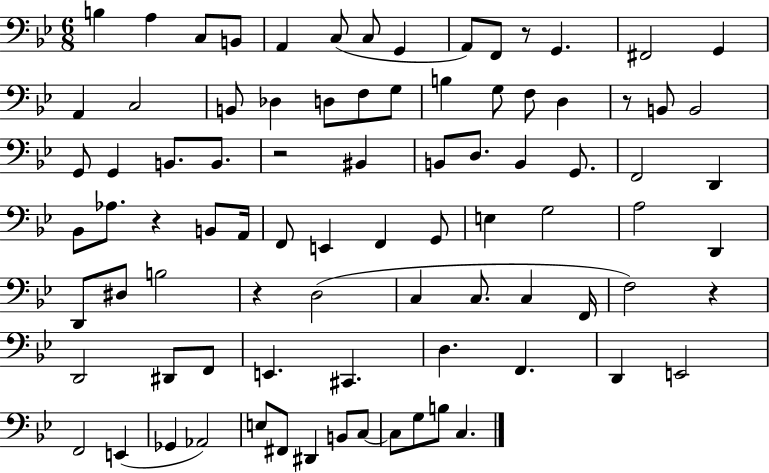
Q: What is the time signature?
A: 6/8